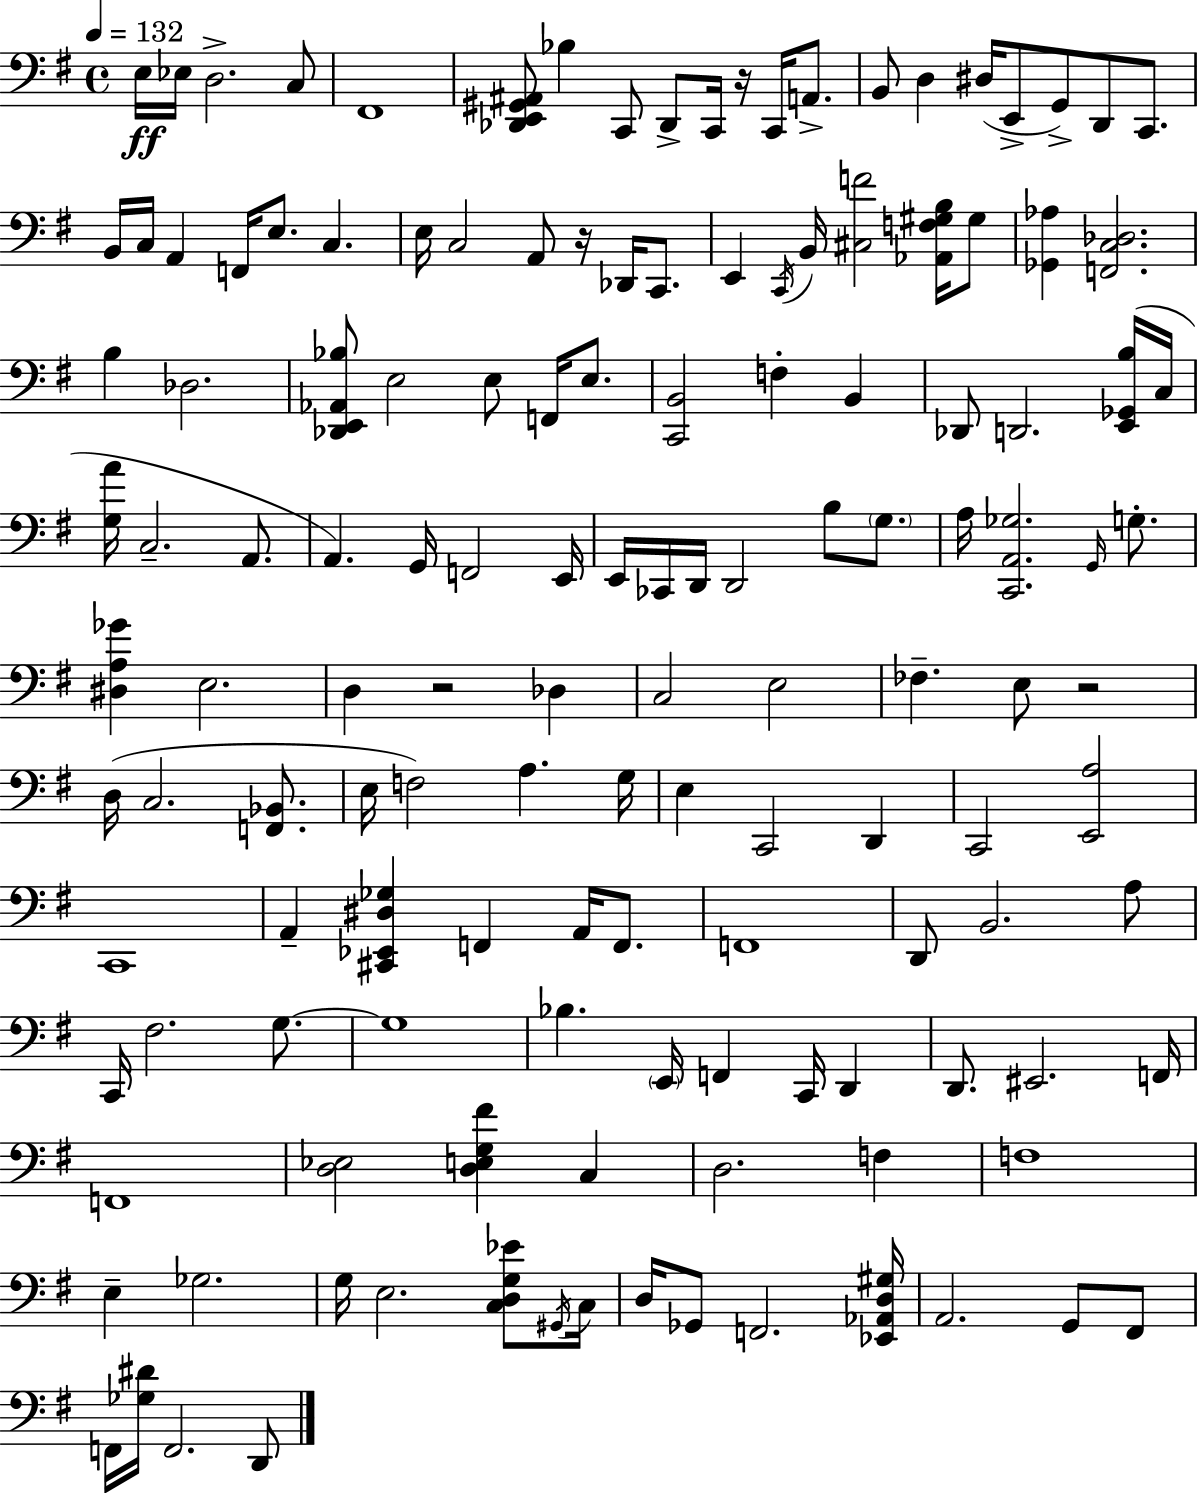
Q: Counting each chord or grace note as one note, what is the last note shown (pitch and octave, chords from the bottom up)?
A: D2